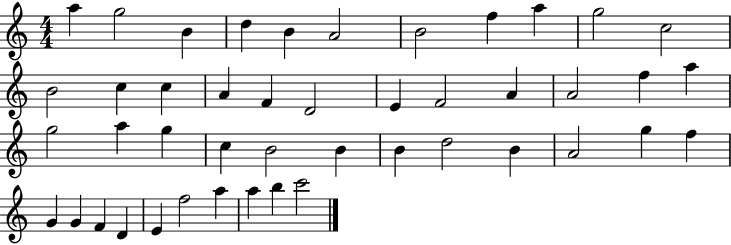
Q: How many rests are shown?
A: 0